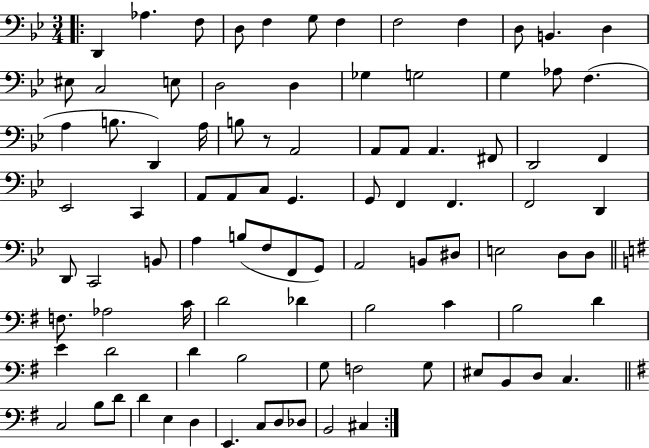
D2/q Ab3/q. F3/e D3/e F3/q G3/e F3/q F3/h F3/q D3/e B2/q. D3/q E#3/e C3/h E3/e D3/h D3/q Gb3/q G3/h G3/q Ab3/e F3/q. A3/q B3/e. D2/q A3/s B3/e R/e A2/h A2/e A2/e A2/q. F#2/e D2/h F2/q Eb2/h C2/q A2/e A2/e C3/e G2/q. G2/e F2/q F2/q. F2/h D2/q D2/e C2/h B2/e A3/q B3/e F3/e F2/e G2/e A2/h B2/e D#3/e E3/h D3/e D3/e F3/e. Ab3/h C4/s D4/h Db4/q B3/h C4/q B3/h D4/q E4/q D4/h D4/q B3/h G3/e F3/h G3/e E#3/e B2/e D3/e C3/q. C3/h B3/e D4/e D4/q E3/q D3/q E2/q. C3/e D3/e Db3/e B2/h C#3/q